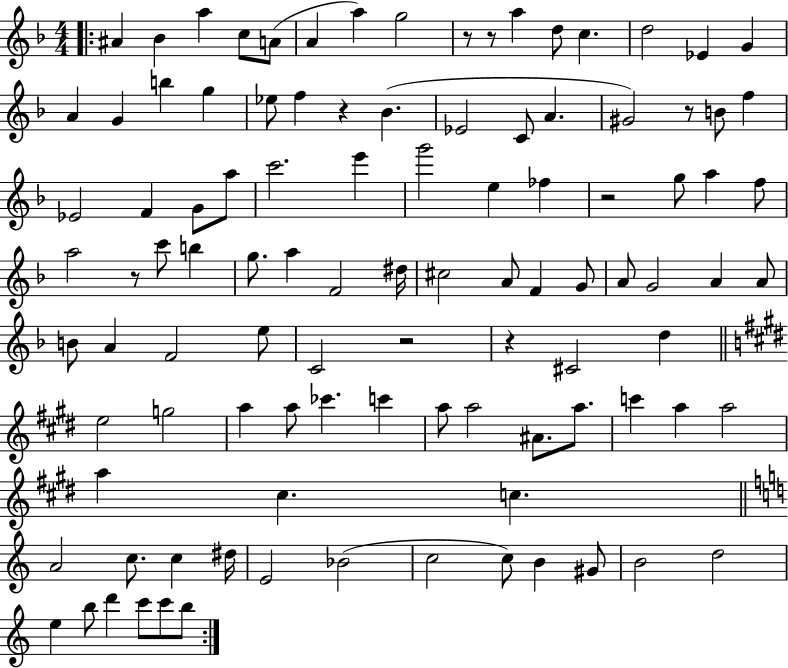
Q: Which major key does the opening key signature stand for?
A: F major